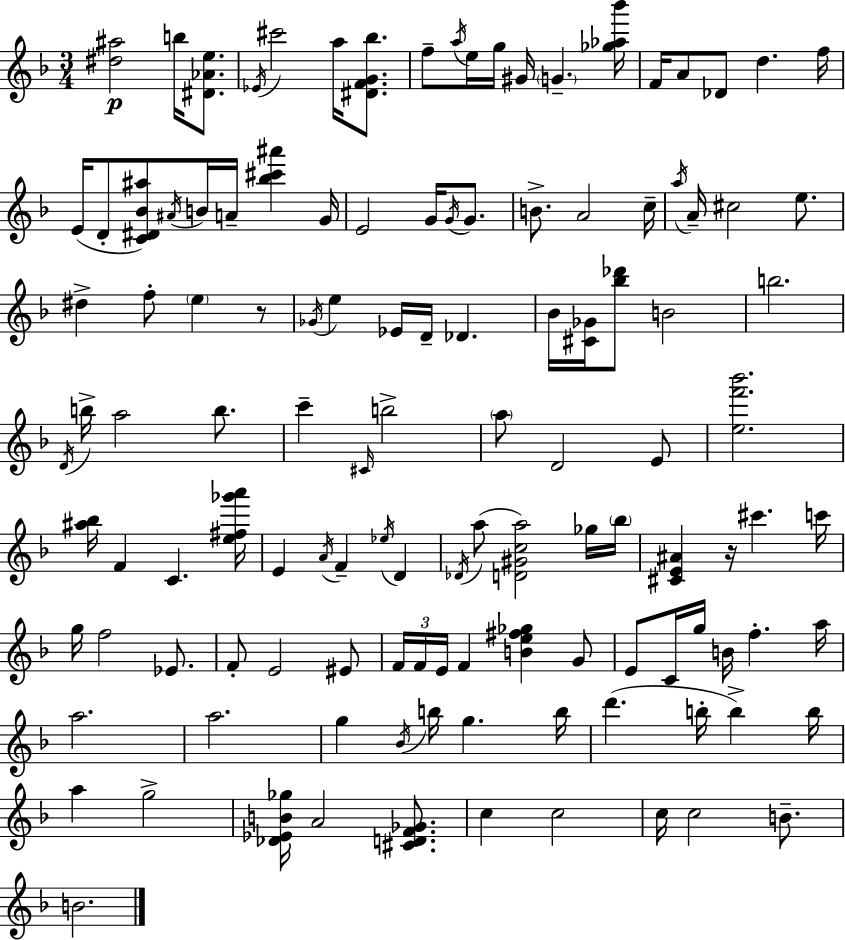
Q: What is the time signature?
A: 3/4